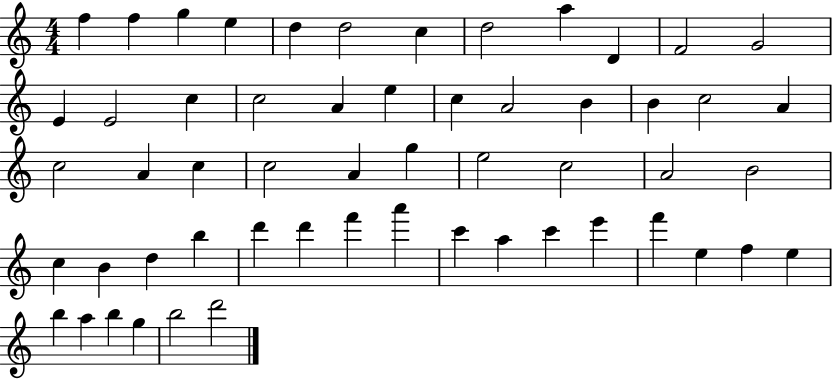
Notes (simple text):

F5/q F5/q G5/q E5/q D5/q D5/h C5/q D5/h A5/q D4/q F4/h G4/h E4/q E4/h C5/q C5/h A4/q E5/q C5/q A4/h B4/q B4/q C5/h A4/q C5/h A4/q C5/q C5/h A4/q G5/q E5/h C5/h A4/h B4/h C5/q B4/q D5/q B5/q D6/q D6/q F6/q A6/q C6/q A5/q C6/q E6/q F6/q E5/q F5/q E5/q B5/q A5/q B5/q G5/q B5/h D6/h